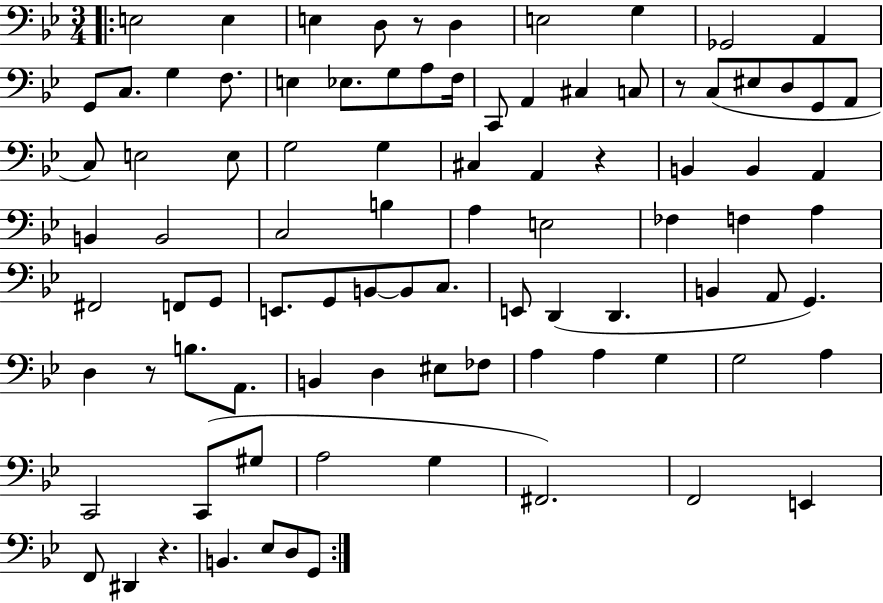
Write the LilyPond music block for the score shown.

{
  \clef bass
  \numericTimeSignature
  \time 3/4
  \key bes \major
  \repeat volta 2 { \bar ".|:" e2 e4 | e4 d8 r8 d4 | e2 g4 | ges,2 a,4 | \break g,8 c8. g4 f8. | e4 ees8. g8 a8 f16 | c,8 a,4 cis4 c8 | r8 c8( eis8 d8 g,8 a,8 | \break c8) e2 e8 | g2 g4 | cis4 a,4 r4 | b,4 b,4 a,4 | \break b,4 b,2 | c2 b4 | a4 e2 | fes4 f4 a4 | \break fis,2 f,8 g,8 | e,8. g,8 b,8~ b,8 c8. | e,8 d,4( d,4. | b,4 a,8 g,4.) | \break d4 r8 b8. a,8. | b,4 d4 eis8 fes8 | a4 a4 g4 | g2 a4 | \break c,2 c,8( gis8 | a2 g4 | fis,2.) | f,2 e,4 | \break f,8 dis,4 r4. | b,4. ees8 d8 g,8 | }
}